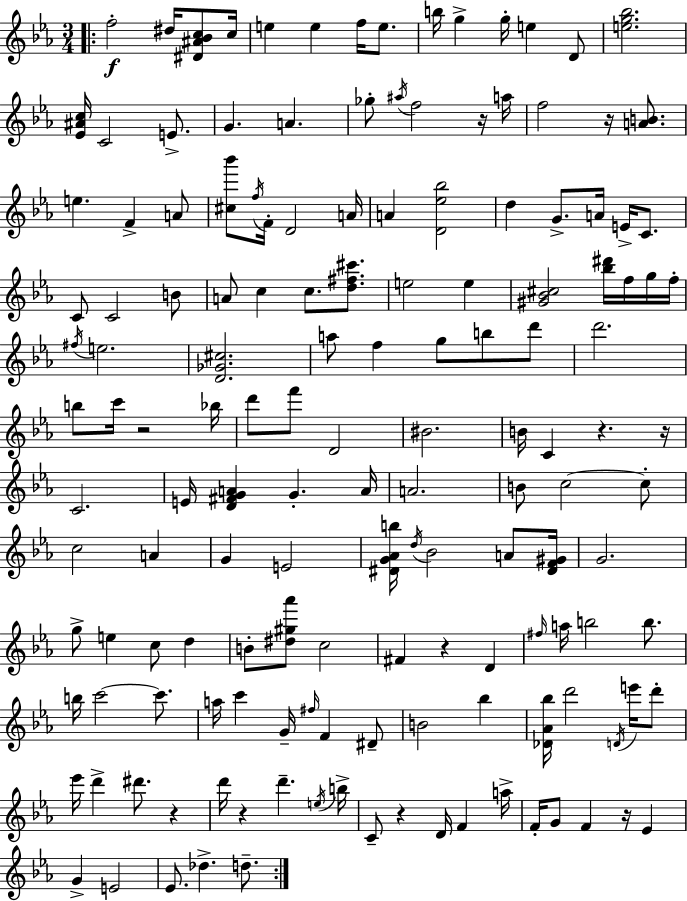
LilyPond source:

{
  \clef treble
  \numericTimeSignature
  \time 3/4
  \key c \minor
  \repeat volta 2 { \bar ".|:" f''2-.\f dis''16 <dis' ais' bes' c''>8 c''16 | e''4 e''4 f''16 e''8. | b''16 g''4-> g''16-. e''4 d'8 | <e'' g'' bes''>2. | \break <ees' ais' c''>16 c'2 e'8.-> | g'4. a'4. | ges''8-. \acciaccatura { ais''16 } f''2 r16 a''16 | f''2 r16 <a' b'>8. | \break e''4. f'4-> a'8 | <cis'' bes'''>8 \acciaccatura { f''16 } f'16-. d'2 a'16 | a'4 <d' ees'' bes''>2 | d''4 g'8.-> a'16 e'16-> c'8. | \break c'8 c'2 b'8 | a'8 c''4 c''8. <d'' fis'' cis'''>8. | e''2 e''4 | <gis' bes' cis''>2 <bes'' dis'''>16 f''16 g''16 f''16-. | \break \acciaccatura { fis''16 } e''2. | <d' ges' cis''>2. | a''8 f''4 g''8 b''8 d'''8 | d'''2. | \break b''8 c'''16 r2 bes''16 | d'''8 f'''8 d'2 | bis'2. | b'16 c'4 r4. r16 | \break c'2. | e'16 <d' fis' g' a'>4 g'4.-. a'16 | a'2. | b'8 c''2~ c''8-. | \break c''2 a'4 | g'4 e'2 | <dis' g' aes' b''>16 \acciaccatura { d''16 } bes'2 a'8 <dis' f' gis'>16 | g'2. | \break g''8-> e''4 c''8 d''4 | b'8-. <dis'' gis'' aes'''>8 c''2 | fis'4 r4 d'4 | \grace { fis''16 } a''16 b''2 b''8. | \break b''16 c'''2~ c'''8. | a''16 c'''4 g'16-- \grace { fis''16 } f'4 dis'8-- | b'2 bes''4 | <des' aes' bes''>16 d'''2 \acciaccatura { d'16 } e'''16 d'''8-. | \break ees'''16 d'''4-> dis'''8. r4 | d'''16 r4 d'''4.-- \acciaccatura { e''16 } b''16-> | c'8-- r4 d'16 f'4 a''16-> | f'16-. g'8 f'4 r16 ees'4 | \break g'4-> e'2 | ees'8. des''4.-> d''8.-- | }
}